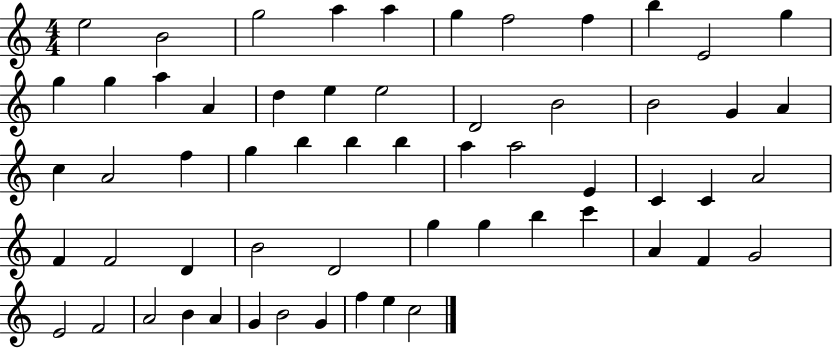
E5/h B4/h G5/h A5/q A5/q G5/q F5/h F5/q B5/q E4/h G5/q G5/q G5/q A5/q A4/q D5/q E5/q E5/h D4/h B4/h B4/h G4/q A4/q C5/q A4/h F5/q G5/q B5/q B5/q B5/q A5/q A5/h E4/q C4/q C4/q A4/h F4/q F4/h D4/q B4/h D4/h G5/q G5/q B5/q C6/q A4/q F4/q G4/h E4/h F4/h A4/h B4/q A4/q G4/q B4/h G4/q F5/q E5/q C5/h